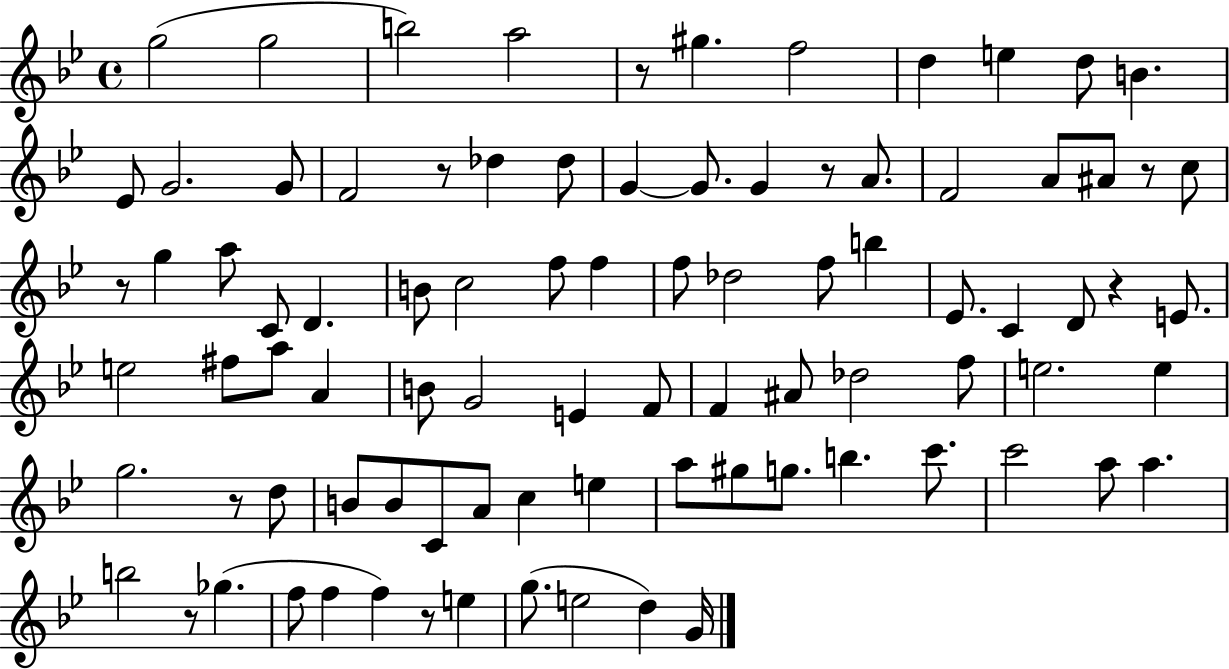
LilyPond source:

{
  \clef treble
  \time 4/4
  \defaultTimeSignature
  \key bes \major
  g''2( g''2 | b''2) a''2 | r8 gis''4. f''2 | d''4 e''4 d''8 b'4. | \break ees'8 g'2. g'8 | f'2 r8 des''4 des''8 | g'4~ g'8. g'4 r8 a'8. | f'2 a'8 ais'8 r8 c''8 | \break r8 g''4 a''8 c'8 d'4. | b'8 c''2 f''8 f''4 | f''8 des''2 f''8 b''4 | ees'8. c'4 d'8 r4 e'8. | \break e''2 fis''8 a''8 a'4 | b'8 g'2 e'4 f'8 | f'4 ais'8 des''2 f''8 | e''2. e''4 | \break g''2. r8 d''8 | b'8 b'8 c'8 a'8 c''4 e''4 | a''8 gis''8 g''8. b''4. c'''8. | c'''2 a''8 a''4. | \break b''2 r8 ges''4.( | f''8 f''4 f''4) r8 e''4 | g''8.( e''2 d''4) g'16 | \bar "|."
}